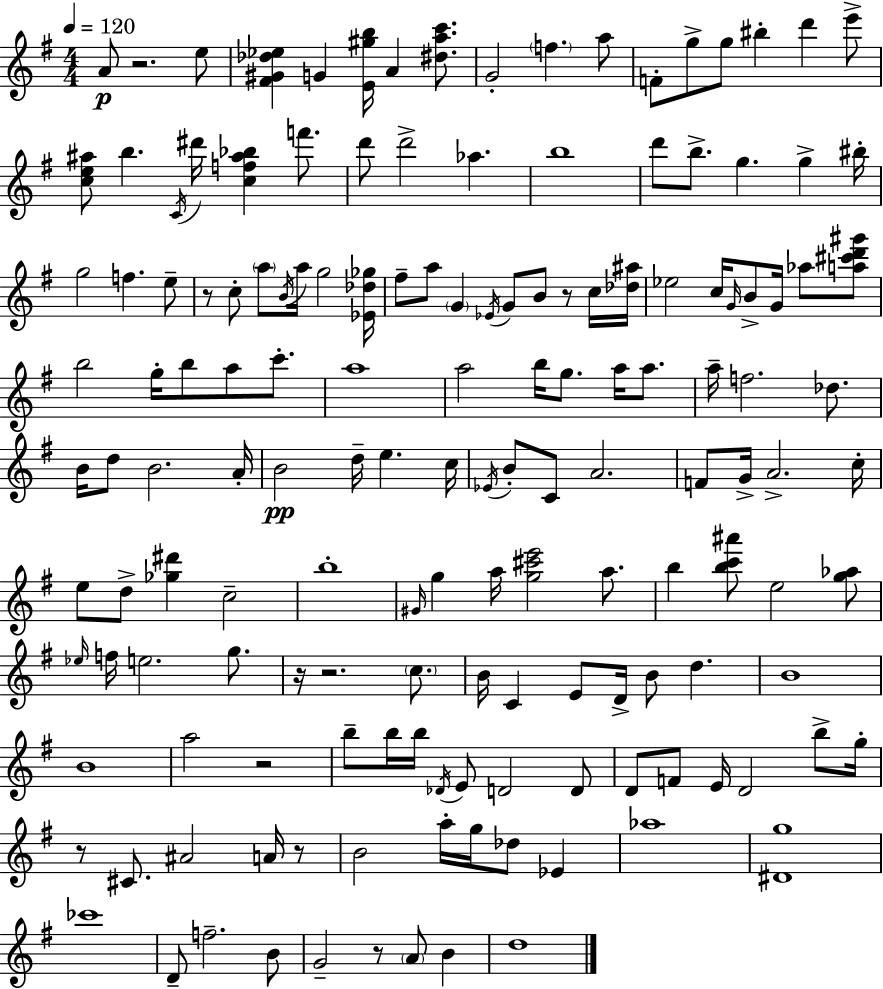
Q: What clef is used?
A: treble